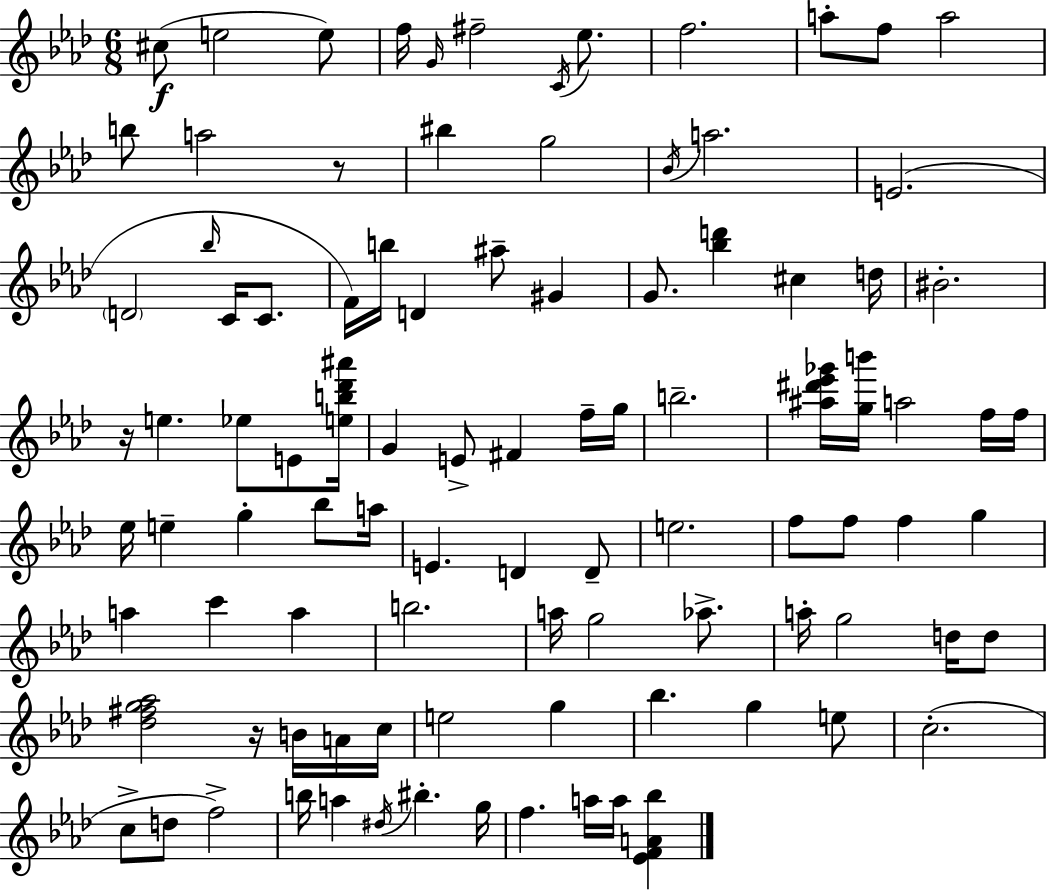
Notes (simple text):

C#5/e E5/h E5/e F5/s {G4/s} F#5/h {C4/s} Eb5/e. F5/h. A5/e F5/e A5/h B5/e A5/h R/e B#5/q G5/h {Bb4/s} A5/h. E4/h. D4/h {Bb5/s} C4/s C4/e. F4/s B5/s D4/q A#5/e G#4/q G4/e. [Bb5,D6]/q C#5/q D5/s B#4/h. R/s E5/q. Eb5/e E4/e [E5,B5,Db6,A#6]/s G4/q E4/e F#4/q F5/s G5/s B5/h. [A#5,D#6,Eb6,Gb6]/s [G5,B6]/s A5/h F5/s F5/s Eb5/s E5/q G5/q Bb5/e A5/s E4/q. D4/q D4/e E5/h. F5/e F5/e F5/q G5/q A5/q C6/q A5/q B5/h. A5/s G5/h Ab5/e. A5/s G5/h D5/s D5/e [Db5,F#5,G5,Ab5]/h R/s B4/s A4/s C5/s E5/h G5/q Bb5/q. G5/q E5/e C5/h. C5/e D5/e F5/h B5/s A5/q {D#5/s} B#5/q. G5/s F5/q. A5/s A5/s [Eb4,F4,A4,Bb5]/q